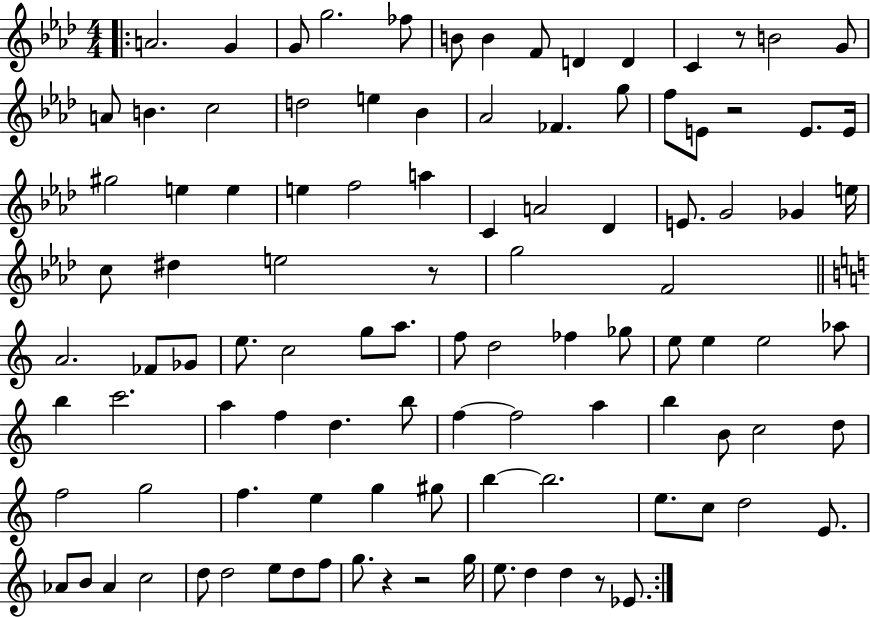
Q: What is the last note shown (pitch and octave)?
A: Eb4